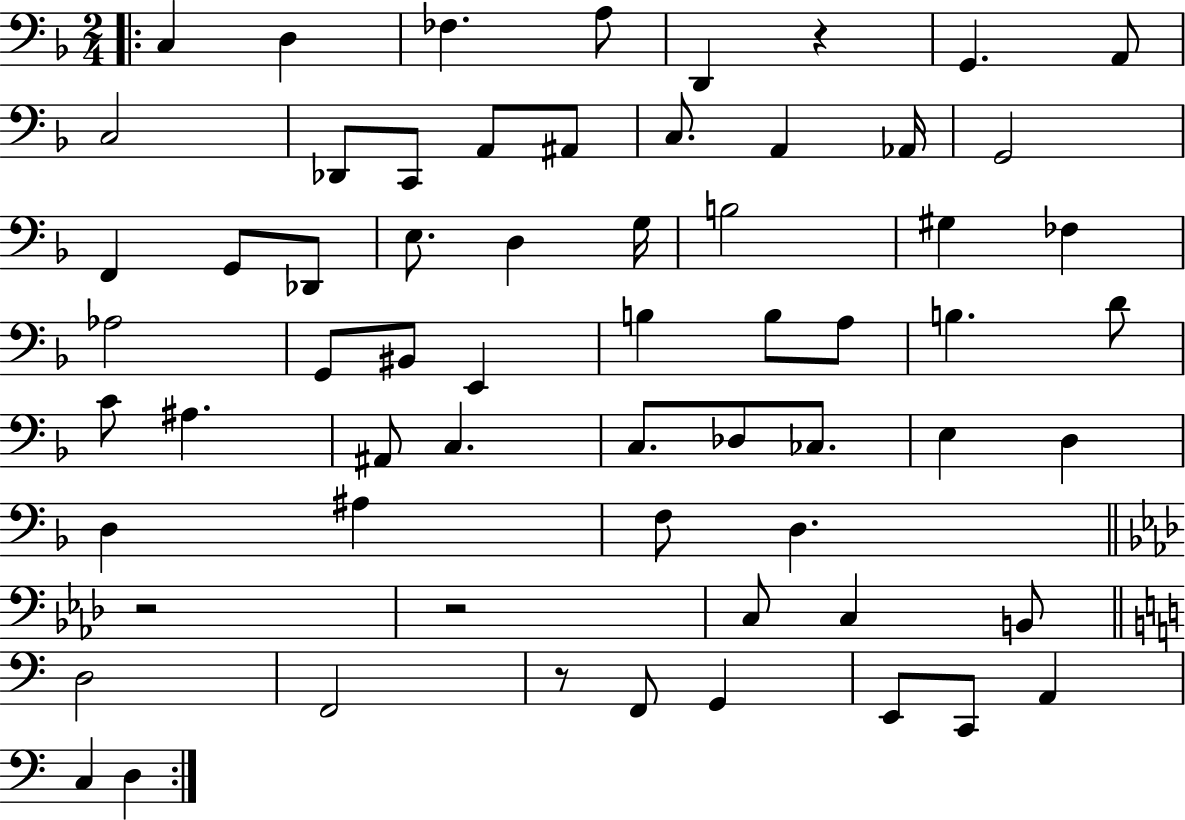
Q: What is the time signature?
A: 2/4